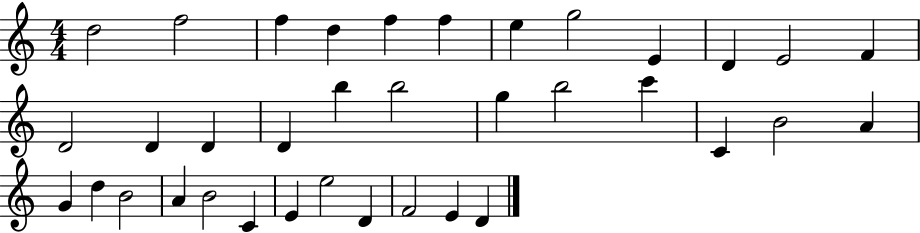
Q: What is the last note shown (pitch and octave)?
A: D4